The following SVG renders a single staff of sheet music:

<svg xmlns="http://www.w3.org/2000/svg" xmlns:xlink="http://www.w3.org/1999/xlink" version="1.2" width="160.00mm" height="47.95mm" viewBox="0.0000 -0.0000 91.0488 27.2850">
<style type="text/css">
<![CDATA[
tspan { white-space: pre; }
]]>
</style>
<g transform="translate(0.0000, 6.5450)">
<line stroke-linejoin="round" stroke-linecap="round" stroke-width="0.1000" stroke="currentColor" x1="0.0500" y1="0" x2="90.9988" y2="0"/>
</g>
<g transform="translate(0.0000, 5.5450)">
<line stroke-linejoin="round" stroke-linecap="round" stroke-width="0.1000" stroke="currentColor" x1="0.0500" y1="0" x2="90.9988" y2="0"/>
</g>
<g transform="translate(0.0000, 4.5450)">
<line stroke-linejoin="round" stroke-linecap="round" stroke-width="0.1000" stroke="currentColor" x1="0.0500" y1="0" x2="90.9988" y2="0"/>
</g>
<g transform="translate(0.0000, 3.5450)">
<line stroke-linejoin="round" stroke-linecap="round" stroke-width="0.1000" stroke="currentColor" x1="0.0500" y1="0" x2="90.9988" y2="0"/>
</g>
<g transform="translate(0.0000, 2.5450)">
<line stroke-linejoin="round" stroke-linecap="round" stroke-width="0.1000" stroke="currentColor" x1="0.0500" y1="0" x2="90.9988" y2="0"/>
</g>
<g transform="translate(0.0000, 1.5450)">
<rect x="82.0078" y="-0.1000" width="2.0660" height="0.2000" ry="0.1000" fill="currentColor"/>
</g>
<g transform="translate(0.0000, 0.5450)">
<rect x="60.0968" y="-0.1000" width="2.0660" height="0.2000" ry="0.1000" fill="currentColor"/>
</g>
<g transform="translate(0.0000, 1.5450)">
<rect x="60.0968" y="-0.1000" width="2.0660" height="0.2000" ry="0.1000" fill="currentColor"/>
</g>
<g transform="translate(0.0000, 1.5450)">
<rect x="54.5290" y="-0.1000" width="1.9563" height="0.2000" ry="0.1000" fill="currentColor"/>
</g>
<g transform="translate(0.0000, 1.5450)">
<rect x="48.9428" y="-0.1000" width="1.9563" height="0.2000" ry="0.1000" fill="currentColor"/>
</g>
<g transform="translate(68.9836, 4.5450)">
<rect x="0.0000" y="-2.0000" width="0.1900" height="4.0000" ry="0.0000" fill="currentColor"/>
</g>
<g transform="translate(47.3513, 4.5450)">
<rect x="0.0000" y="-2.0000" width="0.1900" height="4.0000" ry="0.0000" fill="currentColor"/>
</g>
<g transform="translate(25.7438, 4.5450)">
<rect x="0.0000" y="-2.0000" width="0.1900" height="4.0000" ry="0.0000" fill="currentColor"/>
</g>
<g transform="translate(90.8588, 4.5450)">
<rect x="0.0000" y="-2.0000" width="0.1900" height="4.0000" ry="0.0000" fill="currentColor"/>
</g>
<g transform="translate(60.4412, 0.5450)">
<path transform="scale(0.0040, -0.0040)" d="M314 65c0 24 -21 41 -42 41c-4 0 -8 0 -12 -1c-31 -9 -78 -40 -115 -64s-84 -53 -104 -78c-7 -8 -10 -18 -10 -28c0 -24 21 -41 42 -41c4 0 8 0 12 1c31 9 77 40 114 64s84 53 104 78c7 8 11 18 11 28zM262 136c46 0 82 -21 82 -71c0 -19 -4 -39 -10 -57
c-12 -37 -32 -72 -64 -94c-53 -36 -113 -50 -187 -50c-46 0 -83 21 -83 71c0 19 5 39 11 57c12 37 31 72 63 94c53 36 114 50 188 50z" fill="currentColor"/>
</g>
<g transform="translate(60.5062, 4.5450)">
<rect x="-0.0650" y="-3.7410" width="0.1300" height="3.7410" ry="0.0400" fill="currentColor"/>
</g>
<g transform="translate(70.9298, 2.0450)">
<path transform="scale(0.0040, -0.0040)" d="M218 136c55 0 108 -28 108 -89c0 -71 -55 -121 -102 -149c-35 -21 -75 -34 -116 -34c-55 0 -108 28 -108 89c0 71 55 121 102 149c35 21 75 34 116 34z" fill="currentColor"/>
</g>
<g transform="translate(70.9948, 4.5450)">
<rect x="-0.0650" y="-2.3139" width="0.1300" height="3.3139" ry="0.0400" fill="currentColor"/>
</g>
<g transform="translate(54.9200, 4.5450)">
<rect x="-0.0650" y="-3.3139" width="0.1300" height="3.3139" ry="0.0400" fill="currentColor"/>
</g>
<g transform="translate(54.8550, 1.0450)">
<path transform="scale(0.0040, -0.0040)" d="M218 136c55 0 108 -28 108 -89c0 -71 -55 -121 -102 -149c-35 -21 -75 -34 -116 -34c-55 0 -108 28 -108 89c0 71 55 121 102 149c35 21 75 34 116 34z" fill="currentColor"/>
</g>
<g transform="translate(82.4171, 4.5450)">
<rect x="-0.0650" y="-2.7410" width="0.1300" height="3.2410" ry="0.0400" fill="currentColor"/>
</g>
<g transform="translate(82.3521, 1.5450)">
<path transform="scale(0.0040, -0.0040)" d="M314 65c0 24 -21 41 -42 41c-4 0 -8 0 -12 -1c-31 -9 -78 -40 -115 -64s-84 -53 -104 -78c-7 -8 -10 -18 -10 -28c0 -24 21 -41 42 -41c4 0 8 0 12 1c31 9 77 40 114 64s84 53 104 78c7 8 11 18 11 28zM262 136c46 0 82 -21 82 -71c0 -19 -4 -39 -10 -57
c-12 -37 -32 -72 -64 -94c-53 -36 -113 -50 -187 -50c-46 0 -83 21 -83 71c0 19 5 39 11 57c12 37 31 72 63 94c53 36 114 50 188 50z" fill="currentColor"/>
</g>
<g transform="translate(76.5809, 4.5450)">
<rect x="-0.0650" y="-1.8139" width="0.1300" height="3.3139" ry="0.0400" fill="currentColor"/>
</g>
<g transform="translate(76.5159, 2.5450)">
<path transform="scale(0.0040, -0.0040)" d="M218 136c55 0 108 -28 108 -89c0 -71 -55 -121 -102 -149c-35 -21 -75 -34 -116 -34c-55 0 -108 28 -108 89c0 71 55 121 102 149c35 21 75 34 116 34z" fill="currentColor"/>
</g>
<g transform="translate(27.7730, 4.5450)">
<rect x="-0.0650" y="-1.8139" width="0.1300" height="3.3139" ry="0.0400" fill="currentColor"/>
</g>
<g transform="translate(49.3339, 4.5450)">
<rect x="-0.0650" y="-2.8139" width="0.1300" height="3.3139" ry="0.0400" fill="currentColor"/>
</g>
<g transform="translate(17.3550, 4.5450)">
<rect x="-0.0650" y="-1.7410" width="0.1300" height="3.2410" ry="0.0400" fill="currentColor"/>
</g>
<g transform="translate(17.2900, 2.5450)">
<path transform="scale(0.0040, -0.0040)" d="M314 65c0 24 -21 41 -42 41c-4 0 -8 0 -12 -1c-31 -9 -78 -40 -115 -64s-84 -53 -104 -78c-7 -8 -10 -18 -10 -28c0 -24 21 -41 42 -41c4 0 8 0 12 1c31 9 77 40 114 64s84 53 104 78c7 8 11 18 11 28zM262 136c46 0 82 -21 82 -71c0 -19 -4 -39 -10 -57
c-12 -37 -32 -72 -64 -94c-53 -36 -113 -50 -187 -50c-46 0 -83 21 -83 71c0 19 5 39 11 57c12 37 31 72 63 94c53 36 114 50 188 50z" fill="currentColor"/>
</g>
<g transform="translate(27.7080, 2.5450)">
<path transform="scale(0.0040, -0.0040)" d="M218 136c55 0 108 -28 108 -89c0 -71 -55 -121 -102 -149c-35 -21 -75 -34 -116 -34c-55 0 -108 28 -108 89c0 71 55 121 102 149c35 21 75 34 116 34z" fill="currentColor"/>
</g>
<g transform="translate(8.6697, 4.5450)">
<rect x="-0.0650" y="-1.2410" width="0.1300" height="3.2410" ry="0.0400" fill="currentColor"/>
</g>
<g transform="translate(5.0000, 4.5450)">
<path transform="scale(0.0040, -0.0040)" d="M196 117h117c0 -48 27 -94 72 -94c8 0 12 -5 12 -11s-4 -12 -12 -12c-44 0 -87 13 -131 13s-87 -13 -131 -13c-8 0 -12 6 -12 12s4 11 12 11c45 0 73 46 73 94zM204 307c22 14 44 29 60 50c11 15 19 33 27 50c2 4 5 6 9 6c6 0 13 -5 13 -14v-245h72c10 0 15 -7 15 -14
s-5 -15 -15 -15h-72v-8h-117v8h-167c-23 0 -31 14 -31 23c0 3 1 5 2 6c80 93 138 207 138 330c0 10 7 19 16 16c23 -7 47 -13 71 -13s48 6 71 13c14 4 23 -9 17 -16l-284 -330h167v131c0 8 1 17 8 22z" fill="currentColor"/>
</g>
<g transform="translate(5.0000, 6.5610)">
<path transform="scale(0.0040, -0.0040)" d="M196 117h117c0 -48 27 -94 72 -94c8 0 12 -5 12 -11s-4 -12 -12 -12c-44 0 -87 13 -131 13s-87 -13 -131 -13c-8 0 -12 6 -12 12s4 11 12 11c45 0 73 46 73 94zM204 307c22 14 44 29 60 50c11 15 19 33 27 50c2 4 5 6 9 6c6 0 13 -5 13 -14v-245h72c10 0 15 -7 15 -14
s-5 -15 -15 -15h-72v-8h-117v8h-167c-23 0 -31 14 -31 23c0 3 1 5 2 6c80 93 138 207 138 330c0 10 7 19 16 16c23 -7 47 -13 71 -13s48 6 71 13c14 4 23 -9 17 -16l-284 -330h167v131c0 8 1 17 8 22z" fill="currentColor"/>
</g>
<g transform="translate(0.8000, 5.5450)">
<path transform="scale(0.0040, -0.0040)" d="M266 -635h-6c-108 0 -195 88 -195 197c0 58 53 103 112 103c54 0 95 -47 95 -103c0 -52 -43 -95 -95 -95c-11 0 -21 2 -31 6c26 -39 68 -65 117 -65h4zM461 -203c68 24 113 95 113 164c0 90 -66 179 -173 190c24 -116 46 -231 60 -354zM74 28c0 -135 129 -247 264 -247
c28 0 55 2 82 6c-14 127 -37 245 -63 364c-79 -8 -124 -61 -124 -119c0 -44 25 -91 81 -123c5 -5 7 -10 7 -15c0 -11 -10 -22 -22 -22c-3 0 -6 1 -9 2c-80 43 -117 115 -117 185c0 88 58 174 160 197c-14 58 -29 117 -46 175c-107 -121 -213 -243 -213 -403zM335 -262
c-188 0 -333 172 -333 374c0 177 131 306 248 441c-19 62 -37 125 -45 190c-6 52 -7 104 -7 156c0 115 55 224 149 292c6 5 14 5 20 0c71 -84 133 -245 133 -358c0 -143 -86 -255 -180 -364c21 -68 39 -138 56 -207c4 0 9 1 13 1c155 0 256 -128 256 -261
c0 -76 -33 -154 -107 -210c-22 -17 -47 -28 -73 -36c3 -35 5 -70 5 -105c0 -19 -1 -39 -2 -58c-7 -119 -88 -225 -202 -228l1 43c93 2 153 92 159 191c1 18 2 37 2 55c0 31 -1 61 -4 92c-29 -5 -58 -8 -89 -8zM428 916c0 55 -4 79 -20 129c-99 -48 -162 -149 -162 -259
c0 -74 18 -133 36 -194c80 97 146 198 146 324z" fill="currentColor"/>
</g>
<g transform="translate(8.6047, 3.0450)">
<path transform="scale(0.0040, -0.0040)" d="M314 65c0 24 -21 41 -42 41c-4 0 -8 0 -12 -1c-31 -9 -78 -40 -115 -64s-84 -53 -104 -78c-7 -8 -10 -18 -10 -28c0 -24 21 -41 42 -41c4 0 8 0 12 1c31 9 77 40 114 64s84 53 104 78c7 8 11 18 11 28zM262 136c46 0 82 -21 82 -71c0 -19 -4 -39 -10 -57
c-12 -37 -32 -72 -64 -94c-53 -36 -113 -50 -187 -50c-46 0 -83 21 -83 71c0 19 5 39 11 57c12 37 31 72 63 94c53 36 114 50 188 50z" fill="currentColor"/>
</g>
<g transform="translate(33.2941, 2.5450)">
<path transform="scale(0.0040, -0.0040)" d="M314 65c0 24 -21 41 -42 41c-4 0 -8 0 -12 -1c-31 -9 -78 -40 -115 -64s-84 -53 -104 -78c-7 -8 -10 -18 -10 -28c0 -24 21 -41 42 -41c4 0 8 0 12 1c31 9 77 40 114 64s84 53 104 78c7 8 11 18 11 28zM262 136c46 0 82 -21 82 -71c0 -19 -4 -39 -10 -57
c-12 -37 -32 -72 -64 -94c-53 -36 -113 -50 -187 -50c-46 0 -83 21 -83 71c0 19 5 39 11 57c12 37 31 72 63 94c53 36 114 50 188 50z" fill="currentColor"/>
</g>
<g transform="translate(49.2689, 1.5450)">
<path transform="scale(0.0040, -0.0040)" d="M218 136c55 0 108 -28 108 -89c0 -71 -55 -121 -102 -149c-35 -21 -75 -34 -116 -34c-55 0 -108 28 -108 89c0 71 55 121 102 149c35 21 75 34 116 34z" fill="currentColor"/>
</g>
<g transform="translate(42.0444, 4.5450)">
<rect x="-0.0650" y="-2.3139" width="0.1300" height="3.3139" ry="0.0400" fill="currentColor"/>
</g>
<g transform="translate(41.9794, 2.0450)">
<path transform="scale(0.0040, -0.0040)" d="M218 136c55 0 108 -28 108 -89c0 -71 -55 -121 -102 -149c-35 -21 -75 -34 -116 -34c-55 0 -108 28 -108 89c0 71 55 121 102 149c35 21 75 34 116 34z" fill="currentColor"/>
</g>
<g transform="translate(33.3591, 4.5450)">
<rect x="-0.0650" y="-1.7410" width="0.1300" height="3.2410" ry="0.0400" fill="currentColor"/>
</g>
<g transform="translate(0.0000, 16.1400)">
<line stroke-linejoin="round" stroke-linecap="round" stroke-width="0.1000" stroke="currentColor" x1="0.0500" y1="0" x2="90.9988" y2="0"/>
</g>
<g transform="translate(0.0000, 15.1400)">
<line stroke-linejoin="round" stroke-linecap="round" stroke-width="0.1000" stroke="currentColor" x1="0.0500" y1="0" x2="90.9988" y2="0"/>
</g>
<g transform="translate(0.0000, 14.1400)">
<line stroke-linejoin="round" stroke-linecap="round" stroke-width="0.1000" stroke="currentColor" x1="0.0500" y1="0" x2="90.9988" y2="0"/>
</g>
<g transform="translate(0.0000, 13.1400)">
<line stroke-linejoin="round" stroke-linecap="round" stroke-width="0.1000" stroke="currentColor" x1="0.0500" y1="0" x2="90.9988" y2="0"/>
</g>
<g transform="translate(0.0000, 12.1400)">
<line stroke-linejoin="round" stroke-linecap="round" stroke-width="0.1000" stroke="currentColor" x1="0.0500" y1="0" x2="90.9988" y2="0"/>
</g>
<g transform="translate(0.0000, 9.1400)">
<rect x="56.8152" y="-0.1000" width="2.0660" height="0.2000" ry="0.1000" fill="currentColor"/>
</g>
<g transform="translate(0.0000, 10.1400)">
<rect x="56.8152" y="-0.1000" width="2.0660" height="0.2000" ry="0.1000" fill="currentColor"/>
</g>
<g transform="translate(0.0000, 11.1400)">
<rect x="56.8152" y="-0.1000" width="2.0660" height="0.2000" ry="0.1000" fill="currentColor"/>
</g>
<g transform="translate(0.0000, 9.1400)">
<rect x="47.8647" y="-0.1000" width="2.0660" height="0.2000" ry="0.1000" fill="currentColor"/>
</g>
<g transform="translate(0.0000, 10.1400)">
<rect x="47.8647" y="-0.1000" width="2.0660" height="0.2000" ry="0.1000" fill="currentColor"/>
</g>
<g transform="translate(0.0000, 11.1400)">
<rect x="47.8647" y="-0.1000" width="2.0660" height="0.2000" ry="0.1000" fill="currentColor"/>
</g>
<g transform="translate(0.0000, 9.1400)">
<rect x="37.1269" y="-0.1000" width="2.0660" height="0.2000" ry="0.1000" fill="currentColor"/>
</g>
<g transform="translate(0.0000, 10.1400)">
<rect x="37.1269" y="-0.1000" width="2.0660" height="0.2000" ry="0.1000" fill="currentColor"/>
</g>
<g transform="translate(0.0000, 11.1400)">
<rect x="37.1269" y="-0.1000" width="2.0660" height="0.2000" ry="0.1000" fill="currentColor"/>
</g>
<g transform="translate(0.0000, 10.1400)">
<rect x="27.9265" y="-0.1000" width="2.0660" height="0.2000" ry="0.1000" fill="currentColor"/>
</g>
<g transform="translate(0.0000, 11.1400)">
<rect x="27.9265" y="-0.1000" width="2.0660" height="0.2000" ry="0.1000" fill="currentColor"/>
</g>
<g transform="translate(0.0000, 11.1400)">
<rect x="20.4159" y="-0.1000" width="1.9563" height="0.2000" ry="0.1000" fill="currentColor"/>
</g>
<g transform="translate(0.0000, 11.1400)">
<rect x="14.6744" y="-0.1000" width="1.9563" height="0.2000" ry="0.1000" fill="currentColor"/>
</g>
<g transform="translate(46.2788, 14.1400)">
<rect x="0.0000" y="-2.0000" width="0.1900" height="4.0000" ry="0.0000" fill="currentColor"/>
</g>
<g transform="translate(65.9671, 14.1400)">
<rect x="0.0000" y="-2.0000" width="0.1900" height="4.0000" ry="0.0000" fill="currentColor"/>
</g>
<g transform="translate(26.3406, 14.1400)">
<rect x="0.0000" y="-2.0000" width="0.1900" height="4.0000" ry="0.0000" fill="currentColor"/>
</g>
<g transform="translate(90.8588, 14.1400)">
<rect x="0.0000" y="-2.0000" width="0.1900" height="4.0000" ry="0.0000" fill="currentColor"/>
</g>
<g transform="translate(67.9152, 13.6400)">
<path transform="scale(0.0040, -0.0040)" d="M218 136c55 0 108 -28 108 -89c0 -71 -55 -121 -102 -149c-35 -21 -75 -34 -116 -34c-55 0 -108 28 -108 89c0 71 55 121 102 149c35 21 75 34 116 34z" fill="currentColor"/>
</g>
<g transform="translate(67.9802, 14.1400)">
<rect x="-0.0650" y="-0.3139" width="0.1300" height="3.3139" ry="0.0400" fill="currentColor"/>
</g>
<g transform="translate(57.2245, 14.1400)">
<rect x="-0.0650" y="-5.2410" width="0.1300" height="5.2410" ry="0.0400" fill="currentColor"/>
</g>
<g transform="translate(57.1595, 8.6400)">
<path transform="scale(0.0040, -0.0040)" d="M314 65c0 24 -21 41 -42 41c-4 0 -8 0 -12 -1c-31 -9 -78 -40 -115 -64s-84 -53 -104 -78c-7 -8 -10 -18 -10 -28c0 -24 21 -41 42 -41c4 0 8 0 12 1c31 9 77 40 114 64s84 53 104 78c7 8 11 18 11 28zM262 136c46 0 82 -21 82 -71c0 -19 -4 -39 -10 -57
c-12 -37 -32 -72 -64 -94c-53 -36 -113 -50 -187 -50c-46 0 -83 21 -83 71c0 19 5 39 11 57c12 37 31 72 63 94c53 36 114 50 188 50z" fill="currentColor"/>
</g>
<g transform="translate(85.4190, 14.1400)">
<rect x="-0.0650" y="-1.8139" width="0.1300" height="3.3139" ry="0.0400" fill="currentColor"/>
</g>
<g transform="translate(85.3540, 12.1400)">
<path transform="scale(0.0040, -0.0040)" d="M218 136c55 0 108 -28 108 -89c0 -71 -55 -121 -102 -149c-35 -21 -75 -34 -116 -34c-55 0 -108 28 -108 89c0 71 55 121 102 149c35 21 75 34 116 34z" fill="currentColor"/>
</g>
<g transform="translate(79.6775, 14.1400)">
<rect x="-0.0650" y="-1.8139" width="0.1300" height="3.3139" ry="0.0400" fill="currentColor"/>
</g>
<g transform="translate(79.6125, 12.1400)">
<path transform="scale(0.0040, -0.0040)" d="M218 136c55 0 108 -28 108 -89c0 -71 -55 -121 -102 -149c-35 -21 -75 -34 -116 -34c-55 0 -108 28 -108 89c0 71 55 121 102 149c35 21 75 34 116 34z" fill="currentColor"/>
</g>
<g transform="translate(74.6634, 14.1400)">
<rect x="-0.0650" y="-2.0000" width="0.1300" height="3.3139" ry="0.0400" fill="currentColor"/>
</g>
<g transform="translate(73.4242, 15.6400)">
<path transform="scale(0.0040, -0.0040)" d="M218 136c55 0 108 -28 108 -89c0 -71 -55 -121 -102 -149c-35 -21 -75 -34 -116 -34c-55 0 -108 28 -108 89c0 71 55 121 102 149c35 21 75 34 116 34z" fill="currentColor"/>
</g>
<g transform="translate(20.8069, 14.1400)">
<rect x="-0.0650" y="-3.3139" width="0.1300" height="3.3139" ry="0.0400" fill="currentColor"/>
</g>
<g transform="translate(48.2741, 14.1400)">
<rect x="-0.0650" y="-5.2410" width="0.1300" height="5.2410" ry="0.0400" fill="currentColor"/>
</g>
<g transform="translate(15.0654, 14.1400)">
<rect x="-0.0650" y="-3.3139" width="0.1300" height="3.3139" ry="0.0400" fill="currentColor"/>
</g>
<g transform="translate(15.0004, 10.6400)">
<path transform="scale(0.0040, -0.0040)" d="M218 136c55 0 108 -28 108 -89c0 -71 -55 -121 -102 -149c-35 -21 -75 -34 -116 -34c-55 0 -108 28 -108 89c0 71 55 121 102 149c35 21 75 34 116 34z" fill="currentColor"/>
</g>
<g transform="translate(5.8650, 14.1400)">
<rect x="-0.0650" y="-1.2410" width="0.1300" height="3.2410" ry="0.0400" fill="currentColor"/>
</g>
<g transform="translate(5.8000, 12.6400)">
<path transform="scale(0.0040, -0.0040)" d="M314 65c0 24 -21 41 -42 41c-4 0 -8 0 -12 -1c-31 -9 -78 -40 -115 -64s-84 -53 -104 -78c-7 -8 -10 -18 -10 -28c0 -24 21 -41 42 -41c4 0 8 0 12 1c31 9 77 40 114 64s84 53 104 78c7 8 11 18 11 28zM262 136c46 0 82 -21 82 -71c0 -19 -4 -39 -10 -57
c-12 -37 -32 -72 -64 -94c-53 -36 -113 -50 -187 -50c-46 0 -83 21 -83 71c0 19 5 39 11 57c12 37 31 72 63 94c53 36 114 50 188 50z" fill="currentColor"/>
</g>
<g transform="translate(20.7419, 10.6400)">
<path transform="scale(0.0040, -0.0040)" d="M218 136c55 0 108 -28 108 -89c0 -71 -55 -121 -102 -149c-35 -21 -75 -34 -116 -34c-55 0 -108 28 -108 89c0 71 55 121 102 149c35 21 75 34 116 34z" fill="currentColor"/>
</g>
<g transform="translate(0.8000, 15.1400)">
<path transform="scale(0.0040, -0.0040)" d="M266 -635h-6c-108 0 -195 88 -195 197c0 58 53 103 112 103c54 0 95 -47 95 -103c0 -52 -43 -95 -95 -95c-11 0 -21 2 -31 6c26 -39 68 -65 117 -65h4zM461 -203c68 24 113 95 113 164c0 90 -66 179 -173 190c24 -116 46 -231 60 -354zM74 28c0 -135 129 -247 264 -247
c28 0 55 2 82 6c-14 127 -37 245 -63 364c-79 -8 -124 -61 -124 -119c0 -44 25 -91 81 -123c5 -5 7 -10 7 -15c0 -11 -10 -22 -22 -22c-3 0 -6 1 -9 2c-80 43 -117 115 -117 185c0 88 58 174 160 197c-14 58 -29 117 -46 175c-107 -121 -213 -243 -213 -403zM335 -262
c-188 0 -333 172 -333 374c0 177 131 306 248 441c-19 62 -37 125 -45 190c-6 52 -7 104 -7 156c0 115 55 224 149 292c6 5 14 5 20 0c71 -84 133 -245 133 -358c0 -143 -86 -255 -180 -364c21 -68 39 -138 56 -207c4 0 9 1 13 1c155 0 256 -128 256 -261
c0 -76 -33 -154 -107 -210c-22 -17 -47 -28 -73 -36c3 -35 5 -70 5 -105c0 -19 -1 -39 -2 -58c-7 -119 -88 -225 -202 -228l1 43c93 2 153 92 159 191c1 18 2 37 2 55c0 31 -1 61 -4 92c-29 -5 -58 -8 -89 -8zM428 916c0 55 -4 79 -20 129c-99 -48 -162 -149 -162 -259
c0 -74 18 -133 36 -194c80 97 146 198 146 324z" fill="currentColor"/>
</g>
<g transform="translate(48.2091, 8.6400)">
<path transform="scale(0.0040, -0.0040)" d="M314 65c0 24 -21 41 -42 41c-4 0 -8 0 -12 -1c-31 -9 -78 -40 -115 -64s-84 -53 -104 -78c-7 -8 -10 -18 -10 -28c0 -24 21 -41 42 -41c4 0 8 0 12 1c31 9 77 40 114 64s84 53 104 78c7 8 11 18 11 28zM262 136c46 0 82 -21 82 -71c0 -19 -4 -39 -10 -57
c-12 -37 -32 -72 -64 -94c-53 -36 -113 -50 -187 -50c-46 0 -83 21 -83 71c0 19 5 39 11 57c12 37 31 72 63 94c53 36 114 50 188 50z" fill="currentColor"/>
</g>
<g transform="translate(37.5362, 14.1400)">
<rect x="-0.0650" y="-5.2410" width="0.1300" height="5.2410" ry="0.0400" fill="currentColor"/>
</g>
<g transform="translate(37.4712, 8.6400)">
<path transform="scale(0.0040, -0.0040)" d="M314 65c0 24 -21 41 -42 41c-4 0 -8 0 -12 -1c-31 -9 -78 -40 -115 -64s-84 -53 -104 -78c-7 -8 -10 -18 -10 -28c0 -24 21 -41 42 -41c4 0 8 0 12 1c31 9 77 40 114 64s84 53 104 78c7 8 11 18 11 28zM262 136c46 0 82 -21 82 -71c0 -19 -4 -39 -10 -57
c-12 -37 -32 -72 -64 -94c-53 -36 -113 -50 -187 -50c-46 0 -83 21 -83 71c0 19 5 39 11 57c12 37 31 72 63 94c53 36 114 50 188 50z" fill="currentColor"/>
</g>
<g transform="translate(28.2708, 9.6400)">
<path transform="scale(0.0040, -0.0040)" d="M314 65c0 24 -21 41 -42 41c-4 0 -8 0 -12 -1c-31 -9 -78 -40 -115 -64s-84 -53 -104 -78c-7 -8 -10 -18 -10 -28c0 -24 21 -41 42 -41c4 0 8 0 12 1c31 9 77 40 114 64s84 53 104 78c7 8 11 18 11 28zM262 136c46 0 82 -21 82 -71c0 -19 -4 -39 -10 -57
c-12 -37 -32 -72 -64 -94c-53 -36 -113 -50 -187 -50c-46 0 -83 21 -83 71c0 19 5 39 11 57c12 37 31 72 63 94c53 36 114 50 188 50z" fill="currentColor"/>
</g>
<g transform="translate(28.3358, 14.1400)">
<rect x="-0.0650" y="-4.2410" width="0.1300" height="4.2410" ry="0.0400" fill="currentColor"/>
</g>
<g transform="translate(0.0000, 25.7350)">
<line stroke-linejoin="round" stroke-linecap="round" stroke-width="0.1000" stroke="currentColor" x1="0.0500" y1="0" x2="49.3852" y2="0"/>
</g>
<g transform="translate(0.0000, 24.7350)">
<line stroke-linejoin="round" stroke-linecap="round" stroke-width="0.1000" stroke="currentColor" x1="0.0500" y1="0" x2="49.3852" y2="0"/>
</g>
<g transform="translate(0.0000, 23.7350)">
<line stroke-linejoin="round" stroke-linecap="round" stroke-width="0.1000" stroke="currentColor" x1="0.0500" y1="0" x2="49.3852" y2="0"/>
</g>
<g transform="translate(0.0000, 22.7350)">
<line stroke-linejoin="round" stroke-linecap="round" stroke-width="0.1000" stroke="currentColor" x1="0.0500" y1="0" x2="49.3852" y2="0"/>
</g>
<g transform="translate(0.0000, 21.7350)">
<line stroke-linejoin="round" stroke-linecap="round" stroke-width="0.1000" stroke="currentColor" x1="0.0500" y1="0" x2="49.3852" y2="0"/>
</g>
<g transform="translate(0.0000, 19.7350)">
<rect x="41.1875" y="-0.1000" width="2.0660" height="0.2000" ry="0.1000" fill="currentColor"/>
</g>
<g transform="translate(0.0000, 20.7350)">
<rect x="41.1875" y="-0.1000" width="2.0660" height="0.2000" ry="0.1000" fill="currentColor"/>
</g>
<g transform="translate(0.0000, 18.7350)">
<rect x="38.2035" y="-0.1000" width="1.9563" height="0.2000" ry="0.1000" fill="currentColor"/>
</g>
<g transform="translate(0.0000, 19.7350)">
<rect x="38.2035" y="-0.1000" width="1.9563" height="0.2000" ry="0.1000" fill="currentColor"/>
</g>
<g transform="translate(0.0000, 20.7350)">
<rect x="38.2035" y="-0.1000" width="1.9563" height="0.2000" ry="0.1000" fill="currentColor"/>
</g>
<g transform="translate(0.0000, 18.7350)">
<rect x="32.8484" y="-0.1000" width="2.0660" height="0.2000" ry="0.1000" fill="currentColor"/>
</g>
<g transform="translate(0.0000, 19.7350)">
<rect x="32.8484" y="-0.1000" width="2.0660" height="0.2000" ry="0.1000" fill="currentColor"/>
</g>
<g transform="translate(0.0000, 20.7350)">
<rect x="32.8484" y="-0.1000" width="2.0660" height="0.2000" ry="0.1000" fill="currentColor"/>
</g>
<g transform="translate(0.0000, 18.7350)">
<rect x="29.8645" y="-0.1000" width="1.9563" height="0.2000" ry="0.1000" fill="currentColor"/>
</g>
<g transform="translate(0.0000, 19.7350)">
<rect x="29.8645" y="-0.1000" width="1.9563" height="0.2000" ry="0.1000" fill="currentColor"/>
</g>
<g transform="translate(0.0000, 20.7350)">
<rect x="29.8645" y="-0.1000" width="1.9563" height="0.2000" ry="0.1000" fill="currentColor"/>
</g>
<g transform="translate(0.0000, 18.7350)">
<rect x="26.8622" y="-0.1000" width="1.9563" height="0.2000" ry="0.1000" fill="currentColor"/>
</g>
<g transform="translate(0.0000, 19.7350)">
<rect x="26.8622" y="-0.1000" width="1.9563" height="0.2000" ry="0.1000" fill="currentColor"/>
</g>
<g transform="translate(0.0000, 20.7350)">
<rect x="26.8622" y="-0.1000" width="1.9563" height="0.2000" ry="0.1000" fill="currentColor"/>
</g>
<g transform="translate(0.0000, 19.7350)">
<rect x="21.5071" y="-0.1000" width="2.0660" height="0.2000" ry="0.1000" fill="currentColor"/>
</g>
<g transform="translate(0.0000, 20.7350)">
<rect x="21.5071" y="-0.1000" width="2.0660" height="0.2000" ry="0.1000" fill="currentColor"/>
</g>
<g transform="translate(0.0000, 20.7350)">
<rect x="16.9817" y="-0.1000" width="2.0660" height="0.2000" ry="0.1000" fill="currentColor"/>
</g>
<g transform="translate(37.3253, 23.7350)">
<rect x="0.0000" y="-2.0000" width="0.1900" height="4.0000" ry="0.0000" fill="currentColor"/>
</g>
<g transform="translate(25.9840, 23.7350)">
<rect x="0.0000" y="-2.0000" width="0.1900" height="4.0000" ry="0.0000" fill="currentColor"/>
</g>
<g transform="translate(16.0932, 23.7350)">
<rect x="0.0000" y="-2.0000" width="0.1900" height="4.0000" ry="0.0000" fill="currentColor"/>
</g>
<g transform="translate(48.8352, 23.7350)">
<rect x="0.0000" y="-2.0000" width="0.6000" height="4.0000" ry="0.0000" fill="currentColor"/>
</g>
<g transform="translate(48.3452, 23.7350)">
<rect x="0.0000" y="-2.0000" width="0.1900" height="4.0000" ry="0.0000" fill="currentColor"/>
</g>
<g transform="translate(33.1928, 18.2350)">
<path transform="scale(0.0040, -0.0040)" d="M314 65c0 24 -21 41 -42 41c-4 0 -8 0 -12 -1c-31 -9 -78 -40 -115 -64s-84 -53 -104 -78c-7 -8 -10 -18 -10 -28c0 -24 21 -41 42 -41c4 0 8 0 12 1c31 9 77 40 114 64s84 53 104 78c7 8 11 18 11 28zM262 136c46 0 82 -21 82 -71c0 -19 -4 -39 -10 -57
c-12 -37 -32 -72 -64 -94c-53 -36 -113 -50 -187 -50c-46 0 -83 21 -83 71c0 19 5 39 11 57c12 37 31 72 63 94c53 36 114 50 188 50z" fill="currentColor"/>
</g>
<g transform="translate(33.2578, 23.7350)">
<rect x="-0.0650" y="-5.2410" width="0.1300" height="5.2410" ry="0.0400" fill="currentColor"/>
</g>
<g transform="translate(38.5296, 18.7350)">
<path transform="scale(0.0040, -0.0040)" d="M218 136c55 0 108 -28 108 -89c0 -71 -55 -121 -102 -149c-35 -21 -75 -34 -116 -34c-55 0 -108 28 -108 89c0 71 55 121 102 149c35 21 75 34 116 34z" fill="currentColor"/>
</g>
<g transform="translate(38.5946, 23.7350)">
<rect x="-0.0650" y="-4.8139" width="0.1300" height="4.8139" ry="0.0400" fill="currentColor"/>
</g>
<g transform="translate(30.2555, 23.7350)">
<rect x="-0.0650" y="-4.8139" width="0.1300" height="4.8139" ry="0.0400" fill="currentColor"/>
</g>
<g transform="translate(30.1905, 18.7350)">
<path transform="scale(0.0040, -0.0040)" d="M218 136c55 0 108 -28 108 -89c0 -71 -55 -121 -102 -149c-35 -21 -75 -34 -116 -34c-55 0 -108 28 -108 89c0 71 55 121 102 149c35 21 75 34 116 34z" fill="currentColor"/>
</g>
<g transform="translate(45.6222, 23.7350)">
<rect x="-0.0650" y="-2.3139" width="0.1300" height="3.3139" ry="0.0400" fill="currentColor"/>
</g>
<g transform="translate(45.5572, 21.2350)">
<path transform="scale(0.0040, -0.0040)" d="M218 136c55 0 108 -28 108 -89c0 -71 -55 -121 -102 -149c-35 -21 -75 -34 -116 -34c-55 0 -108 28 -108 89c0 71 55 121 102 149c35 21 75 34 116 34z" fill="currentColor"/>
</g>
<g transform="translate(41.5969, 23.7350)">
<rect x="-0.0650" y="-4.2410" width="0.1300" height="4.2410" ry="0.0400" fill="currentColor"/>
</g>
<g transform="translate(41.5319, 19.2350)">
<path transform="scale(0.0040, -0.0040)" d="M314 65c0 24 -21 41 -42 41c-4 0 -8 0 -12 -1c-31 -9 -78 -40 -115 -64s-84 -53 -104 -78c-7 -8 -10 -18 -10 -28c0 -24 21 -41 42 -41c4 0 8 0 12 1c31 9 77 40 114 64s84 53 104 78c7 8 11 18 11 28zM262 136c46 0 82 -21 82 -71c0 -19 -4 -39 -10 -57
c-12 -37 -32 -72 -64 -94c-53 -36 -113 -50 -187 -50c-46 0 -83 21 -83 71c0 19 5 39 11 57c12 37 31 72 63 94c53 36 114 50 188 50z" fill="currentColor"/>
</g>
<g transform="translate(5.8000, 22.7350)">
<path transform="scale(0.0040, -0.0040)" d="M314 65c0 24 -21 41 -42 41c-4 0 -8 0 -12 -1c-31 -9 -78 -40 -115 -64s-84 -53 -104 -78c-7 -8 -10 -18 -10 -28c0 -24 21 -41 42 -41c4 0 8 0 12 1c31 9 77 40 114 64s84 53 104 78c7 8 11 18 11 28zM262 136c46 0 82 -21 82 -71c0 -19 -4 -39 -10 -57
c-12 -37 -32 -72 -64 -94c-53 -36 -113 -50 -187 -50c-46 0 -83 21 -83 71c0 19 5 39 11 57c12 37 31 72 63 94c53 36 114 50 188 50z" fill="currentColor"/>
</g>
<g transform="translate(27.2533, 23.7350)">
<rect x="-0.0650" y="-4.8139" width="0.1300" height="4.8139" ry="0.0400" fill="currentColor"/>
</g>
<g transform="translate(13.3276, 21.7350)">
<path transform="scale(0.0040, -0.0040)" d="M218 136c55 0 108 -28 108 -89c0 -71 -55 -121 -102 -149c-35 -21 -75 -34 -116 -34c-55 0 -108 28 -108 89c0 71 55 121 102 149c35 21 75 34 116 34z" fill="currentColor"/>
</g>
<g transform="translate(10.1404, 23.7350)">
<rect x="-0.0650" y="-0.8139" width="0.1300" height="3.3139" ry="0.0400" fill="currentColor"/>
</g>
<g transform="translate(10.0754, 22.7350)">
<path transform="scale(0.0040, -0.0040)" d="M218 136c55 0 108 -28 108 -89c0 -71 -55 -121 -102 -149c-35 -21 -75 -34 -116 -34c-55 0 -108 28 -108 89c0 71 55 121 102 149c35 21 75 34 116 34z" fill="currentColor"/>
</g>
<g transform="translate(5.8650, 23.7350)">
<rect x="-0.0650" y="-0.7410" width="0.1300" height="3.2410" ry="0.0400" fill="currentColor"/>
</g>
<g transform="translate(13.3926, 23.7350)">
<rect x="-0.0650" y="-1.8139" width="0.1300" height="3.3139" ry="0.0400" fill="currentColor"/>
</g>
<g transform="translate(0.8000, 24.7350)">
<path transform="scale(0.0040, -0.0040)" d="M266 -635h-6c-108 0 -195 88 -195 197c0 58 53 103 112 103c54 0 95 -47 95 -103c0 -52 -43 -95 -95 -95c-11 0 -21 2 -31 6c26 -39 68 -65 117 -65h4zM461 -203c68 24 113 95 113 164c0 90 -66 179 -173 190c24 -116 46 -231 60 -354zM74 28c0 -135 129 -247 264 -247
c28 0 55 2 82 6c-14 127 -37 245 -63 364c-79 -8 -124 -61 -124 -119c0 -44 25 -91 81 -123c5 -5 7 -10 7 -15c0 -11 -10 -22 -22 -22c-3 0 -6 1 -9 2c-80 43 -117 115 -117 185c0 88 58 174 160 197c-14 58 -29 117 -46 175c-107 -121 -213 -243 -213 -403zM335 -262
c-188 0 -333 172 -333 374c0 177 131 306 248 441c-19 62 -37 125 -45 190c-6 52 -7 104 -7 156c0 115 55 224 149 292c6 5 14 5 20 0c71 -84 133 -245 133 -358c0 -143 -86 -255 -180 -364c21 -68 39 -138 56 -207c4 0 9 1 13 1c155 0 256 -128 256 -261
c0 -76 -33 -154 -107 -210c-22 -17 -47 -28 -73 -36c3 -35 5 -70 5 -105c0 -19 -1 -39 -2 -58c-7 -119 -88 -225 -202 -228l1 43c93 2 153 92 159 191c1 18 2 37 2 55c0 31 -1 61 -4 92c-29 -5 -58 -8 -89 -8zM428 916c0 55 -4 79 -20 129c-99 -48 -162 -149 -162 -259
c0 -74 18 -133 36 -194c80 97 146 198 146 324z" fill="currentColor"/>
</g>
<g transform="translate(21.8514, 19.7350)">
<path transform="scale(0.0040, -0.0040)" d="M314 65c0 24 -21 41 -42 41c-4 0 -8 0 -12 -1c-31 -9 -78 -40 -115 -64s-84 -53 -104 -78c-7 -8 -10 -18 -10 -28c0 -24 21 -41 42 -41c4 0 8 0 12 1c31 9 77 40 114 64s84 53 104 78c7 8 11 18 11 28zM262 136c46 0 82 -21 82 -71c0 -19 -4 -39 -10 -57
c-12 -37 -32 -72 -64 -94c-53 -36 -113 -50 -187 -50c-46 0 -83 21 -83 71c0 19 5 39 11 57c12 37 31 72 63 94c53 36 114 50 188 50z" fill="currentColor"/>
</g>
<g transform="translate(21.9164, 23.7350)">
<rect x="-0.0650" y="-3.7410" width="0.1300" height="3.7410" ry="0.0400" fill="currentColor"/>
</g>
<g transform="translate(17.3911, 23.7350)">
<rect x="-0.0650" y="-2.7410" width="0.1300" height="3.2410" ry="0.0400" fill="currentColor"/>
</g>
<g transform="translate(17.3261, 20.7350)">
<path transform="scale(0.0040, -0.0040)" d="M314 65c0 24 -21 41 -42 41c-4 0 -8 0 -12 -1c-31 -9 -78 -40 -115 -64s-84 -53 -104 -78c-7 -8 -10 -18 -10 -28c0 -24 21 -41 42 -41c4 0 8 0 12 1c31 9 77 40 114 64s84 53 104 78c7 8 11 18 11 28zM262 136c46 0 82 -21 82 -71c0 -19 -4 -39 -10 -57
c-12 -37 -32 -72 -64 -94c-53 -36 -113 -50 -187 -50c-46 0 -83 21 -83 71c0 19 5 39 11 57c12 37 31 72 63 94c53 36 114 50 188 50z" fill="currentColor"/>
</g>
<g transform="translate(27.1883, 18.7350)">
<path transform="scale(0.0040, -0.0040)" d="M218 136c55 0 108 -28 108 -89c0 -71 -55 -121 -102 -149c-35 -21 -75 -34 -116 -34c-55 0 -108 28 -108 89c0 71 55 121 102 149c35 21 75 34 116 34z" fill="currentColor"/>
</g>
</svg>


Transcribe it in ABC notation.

X:1
T:
M:4/4
L:1/8
K:C
e4 f4 | f2 f4 g2 | a2 b2 c'4 | g2 f2 a4 |
e4 b2 b2 | d'4 f'4 | f'4 f'4 | c2 F2 f2 f2 |
d4 d2 f2 | a4 c'4 | e'2 e'2 f'4 | e'2 d'4 g2 |]